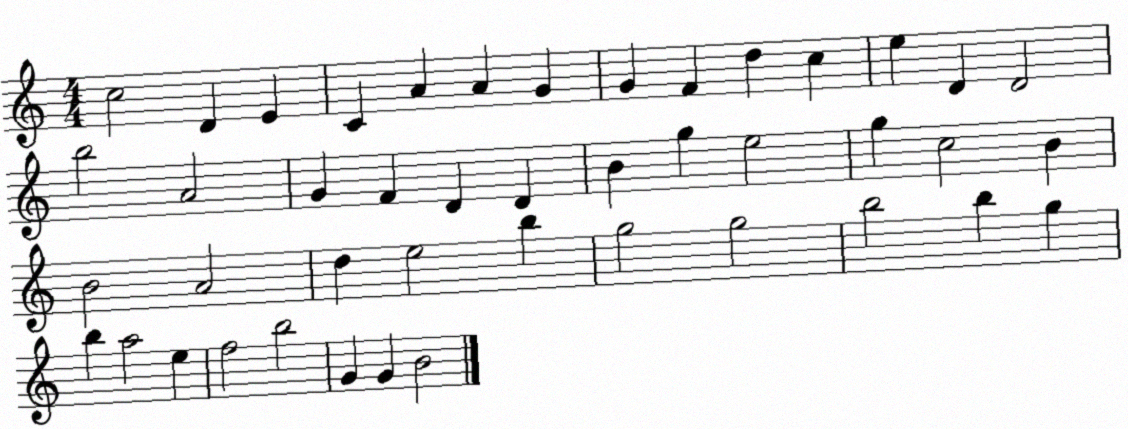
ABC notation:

X:1
T:
M:4/4
L:1/8
K:C
c4 D2 E2 | C2 A2 A2 G2 | G2 F2 d2 c2 | e2 D2 D4 |
b4 A4 | G2 F2 D2 D2 | B2 g2 e4 | g2 c4 B2 |
B4 A4 | d2 e4 b2 | g4 g4 | b4 b2 g2 |
b2 a4 e2 | f4 b4 | G2 G2 B4 |]